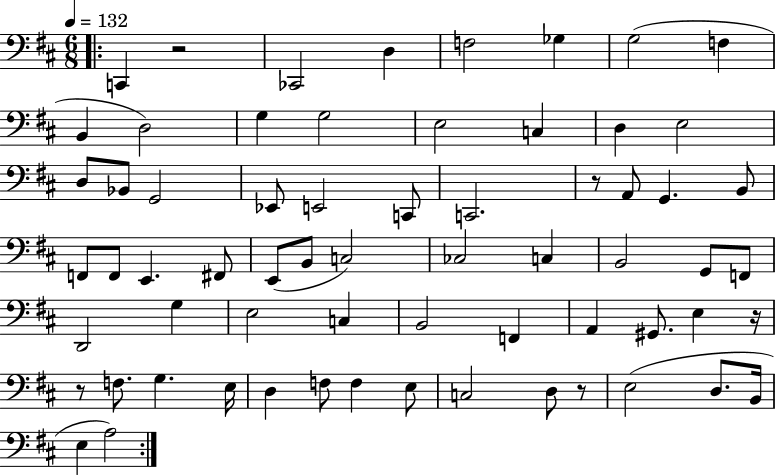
X:1
T:
M:6/8
L:1/8
Q:1/4=132
K:D clef=bass
|: =C,,2 z4 | _C,,4 D,2 | =F,4 _G,2 | (G,4 =F,2 |
B,,2 D,4) | G,2 G,4 | E,4 =C,2 | D,2 E,4 |
D, _B,, G,,4 | _E,, =E,,4 =C,, | =C,,6 | z A,, G,,3 B,, |
=F,, =F,, E,,3 ^F,, | (E,, B,, =C,4) | _C,4 =C,2 | B,,4 G,, =F,, |
D,,4 G,2 | E,4 =C,2 | B,,4 =F,,2 | A,,2 ^G,,3/2 E,2 z/2 |
z =F,3/2 G,3 E,/2 | D,2 =F, =F,2 E, | =C,4 D, z | (E,4 D,3/2 B,,/2 |
E,2 A,4) :|